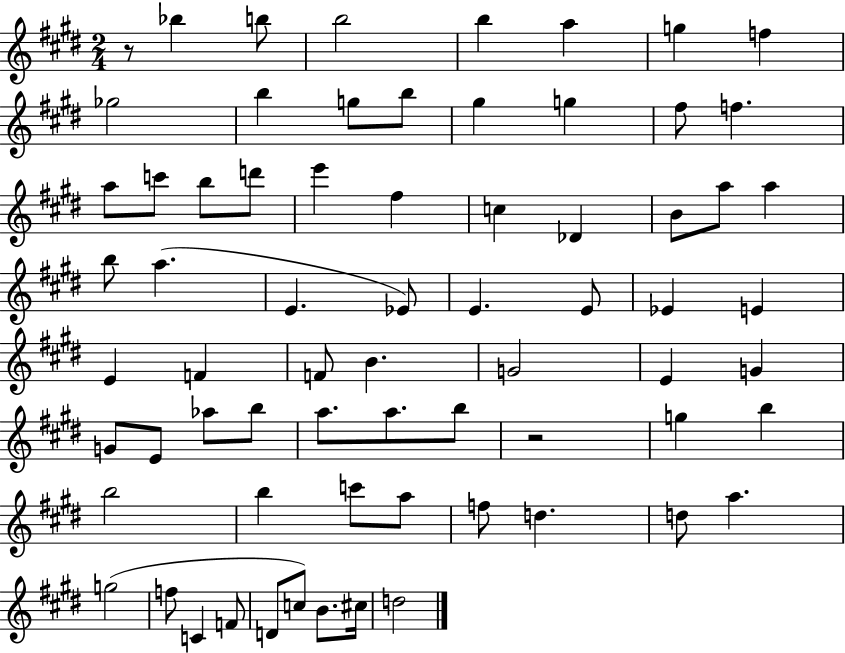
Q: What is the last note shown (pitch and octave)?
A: D5